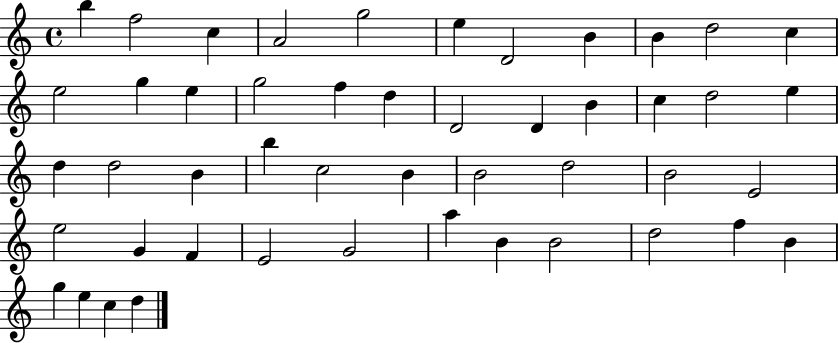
X:1
T:
M:C
L:1/8
K:C
b2 f4 c2 | A4 g4 | e2 D4 B2 | B2 d4 c2 |
e4 g2 e2 | g4 f2 d2 | D4 D2 B2 | c2 d4 e2 |
d2 d4 B2 | b2 c4 B2 | B4 d4 | B4 E4 |
e4 G2 F2 | E4 G4 | a2 B2 B4 | d4 f2 B2 |
g2 e2 c2 d2 |]